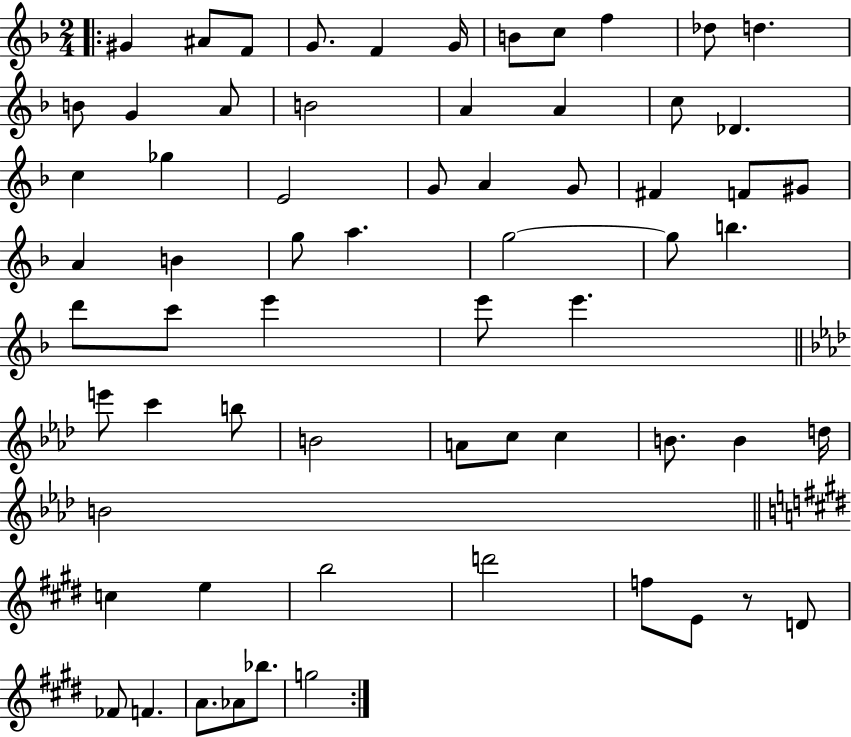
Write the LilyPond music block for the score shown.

{
  \clef treble
  \numericTimeSignature
  \time 2/4
  \key f \major
  \repeat volta 2 { \bar ".|:" gis'4 ais'8 f'8 | g'8. f'4 g'16 | b'8 c''8 f''4 | des''8 d''4. | \break b'8 g'4 a'8 | b'2 | a'4 a'4 | c''8 des'4. | \break c''4 ges''4 | e'2 | g'8 a'4 g'8 | fis'4 f'8 gis'8 | \break a'4 b'4 | g''8 a''4. | g''2~ | g''8 b''4. | \break d'''8 c'''8 e'''4 | e'''8 e'''4. | \bar "||" \break \key aes \major e'''8 c'''4 b''8 | b'2 | a'8 c''8 c''4 | b'8. b'4 d''16 | \break b'2 | \bar "||" \break \key e \major c''4 e''4 | b''2 | d'''2 | f''8 e'8 r8 d'8 | \break fes'8 f'4. | a'8. aes'8 bes''8. | g''2 | }
}